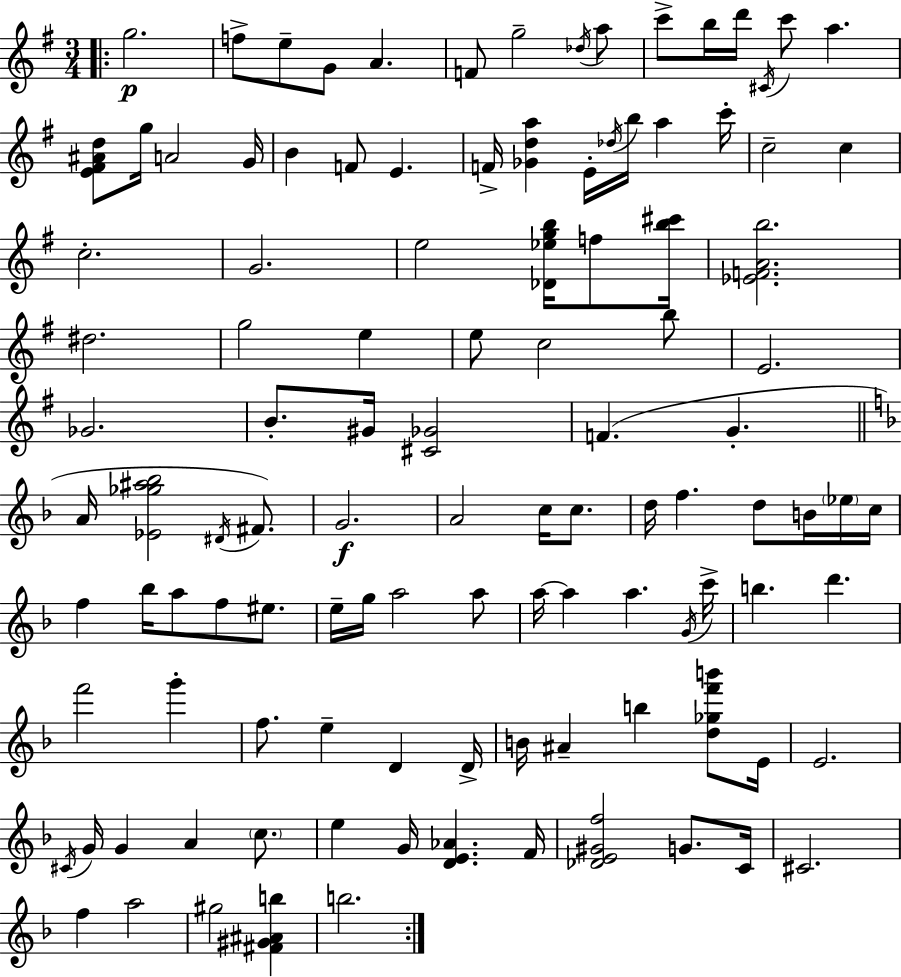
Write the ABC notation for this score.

X:1
T:
M:3/4
L:1/8
K:G
|: !p!g6 | !accent!=f !tenuto!e G A3 | =F !tenuto!g4 {/_d/2} a | !accent!c' b/2 d'/2 {/^C/2} =c' a3 |
[EF^Ad] g/2 =A4 G/2 | B2 =F E3 | !accent!=F/2 [_Gda]2 .E/2 {/_d/2} b/2 a2 .c'/2 | !tenuto!c4 c2 |
.c6 | G6 | e4 [_D_egb]/2 =f [b^c']/2 | [_E=FAb]6 |
^d6 | g4 e2 | e c4 b | E6 |
_G6 | .B3/2 ^G/2 [^C_G]4 | (=F3 .G3 ||
K:F
A/2 [_E_g^ab]4 {/^D/2} ^F3/2) | !f!G6 | A4 c/2 c3/2 | d/2 f3 d =B/2 _e/2 c/2 |
f2 b/2 a f ^e3/2 | !tenuto!e/2 g/2 a4 a | a/2- a2 a3 {/G/2} !accent!c'/2 | =b3 d'3 |
f'4 .g'2 | f3/2 !tenuto!e2 D2 !accent!D/2 | =B/2 !tenuto!^A2 =b2 [d_gf'=b'] E/2 | E6 |
{/^C/2} G/2 G2 A2 =c3/2 | e2 G/2 [DE_A]3 F/2 | [_DE^Gf]4 =G3/2 C/2 | ^C6 |
f2 a4 | ^g4 [^F^G^A=b]2 | =b6 :|